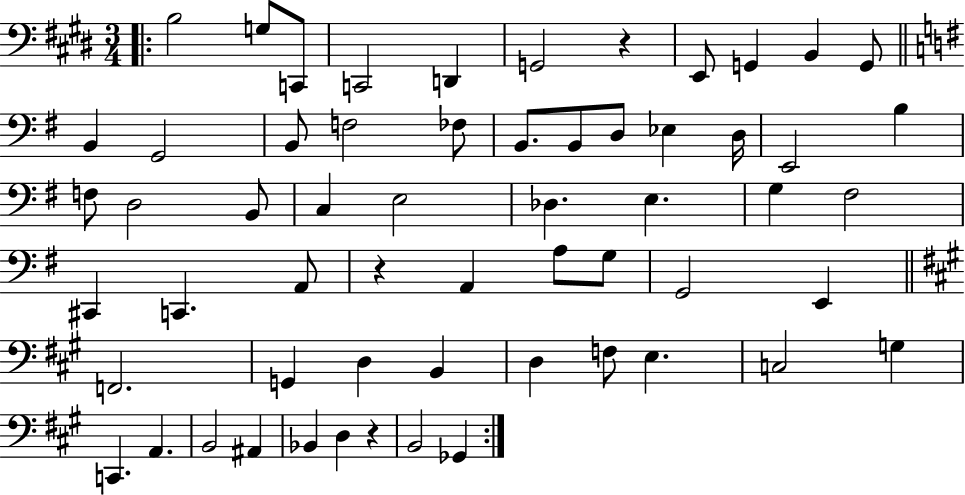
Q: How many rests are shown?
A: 3